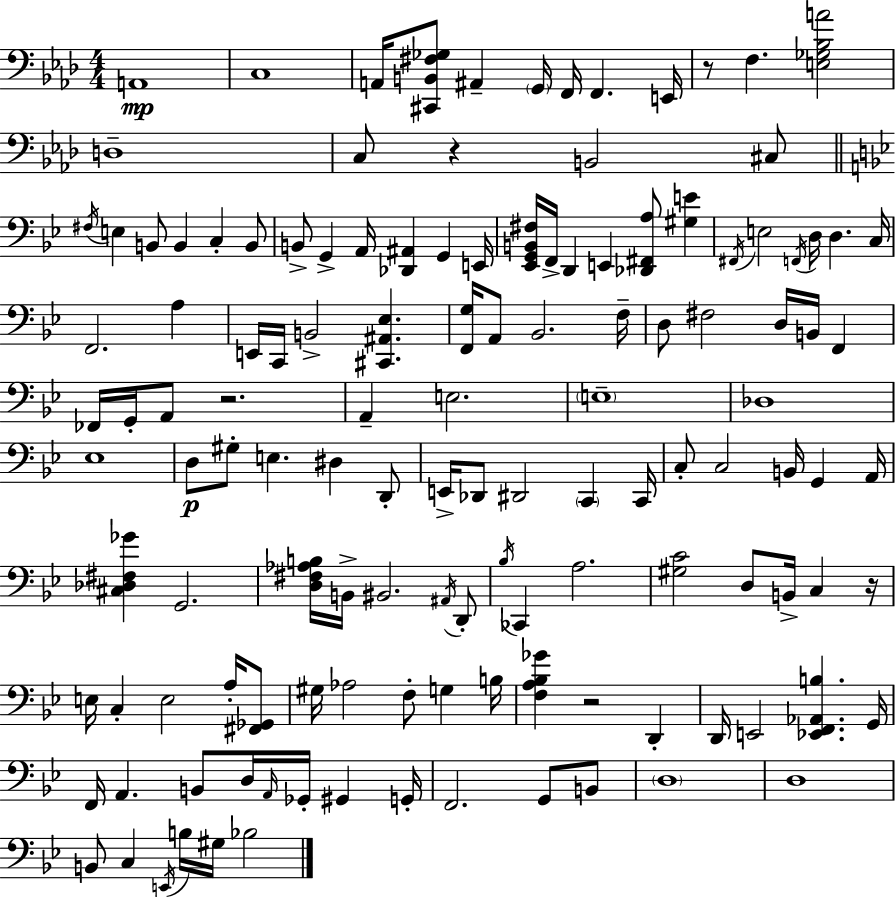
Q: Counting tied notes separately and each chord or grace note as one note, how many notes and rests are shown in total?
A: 131